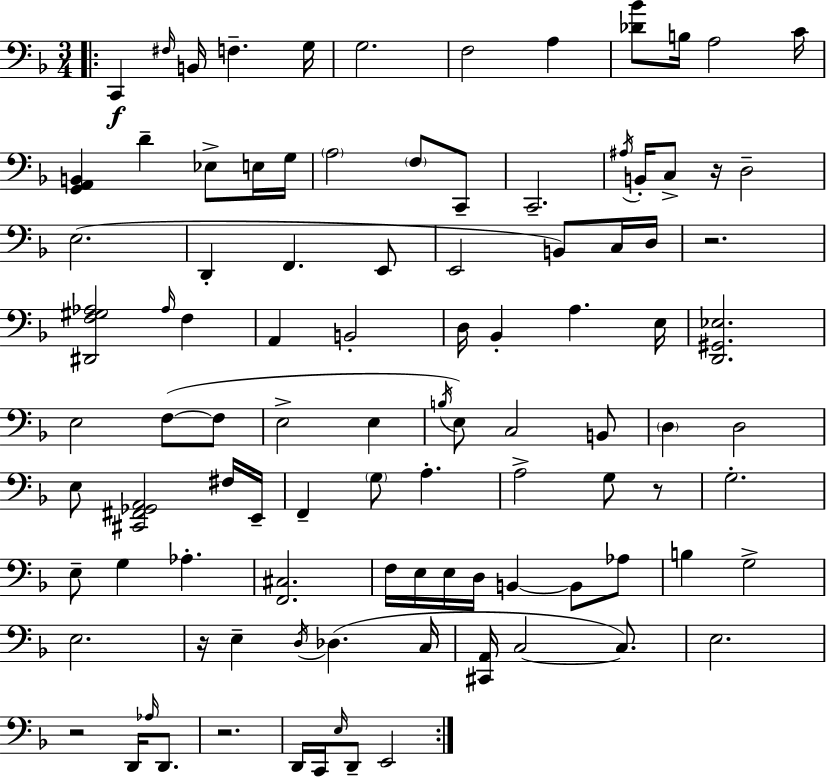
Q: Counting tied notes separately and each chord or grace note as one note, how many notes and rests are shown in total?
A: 100